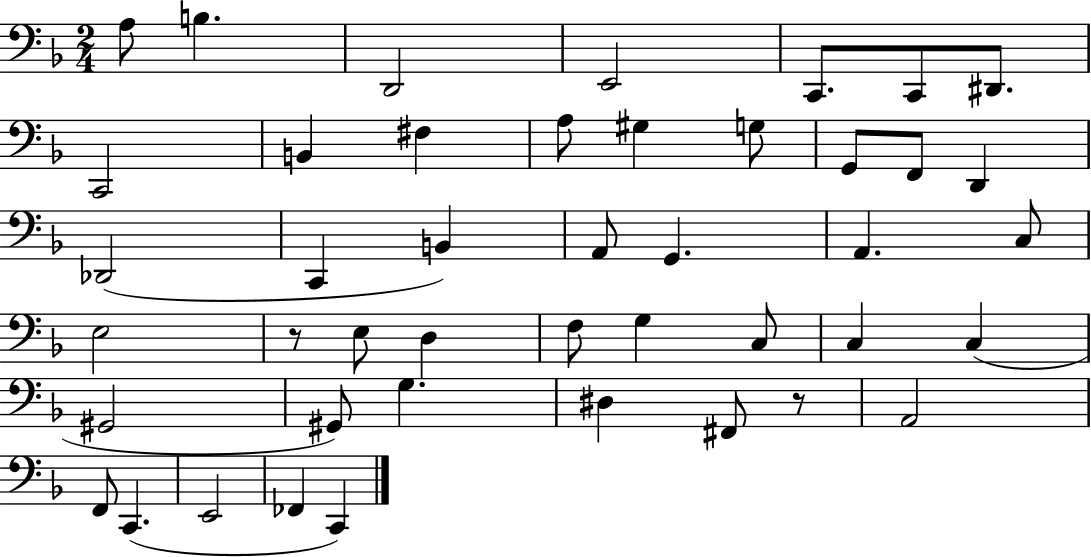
{
  \clef bass
  \numericTimeSignature
  \time 2/4
  \key f \major
  a8 b4. | d,2 | e,2 | c,8. c,8 dis,8. | \break c,2 | b,4 fis4 | a8 gis4 g8 | g,8 f,8 d,4 | \break des,2( | c,4 b,4) | a,8 g,4. | a,4. c8 | \break e2 | r8 e8 d4 | f8 g4 c8 | c4 c4( | \break gis,2 | gis,8) g4. | dis4 fis,8 r8 | a,2 | \break f,8 c,4.( | e,2 | fes,4 c,4) | \bar "|."
}